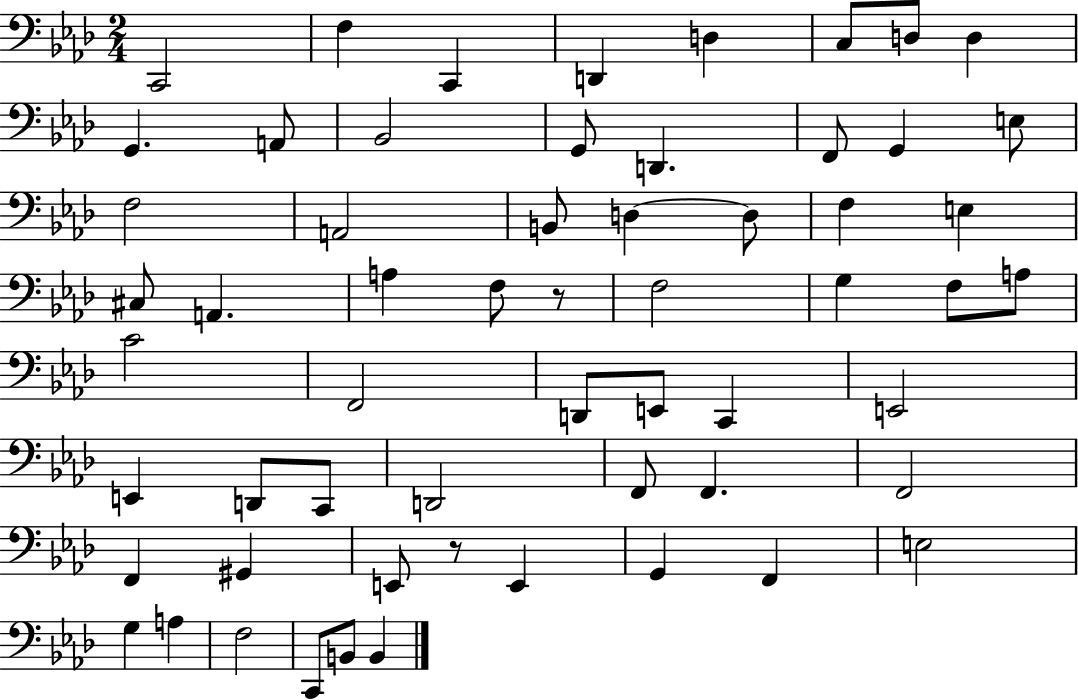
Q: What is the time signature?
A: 2/4